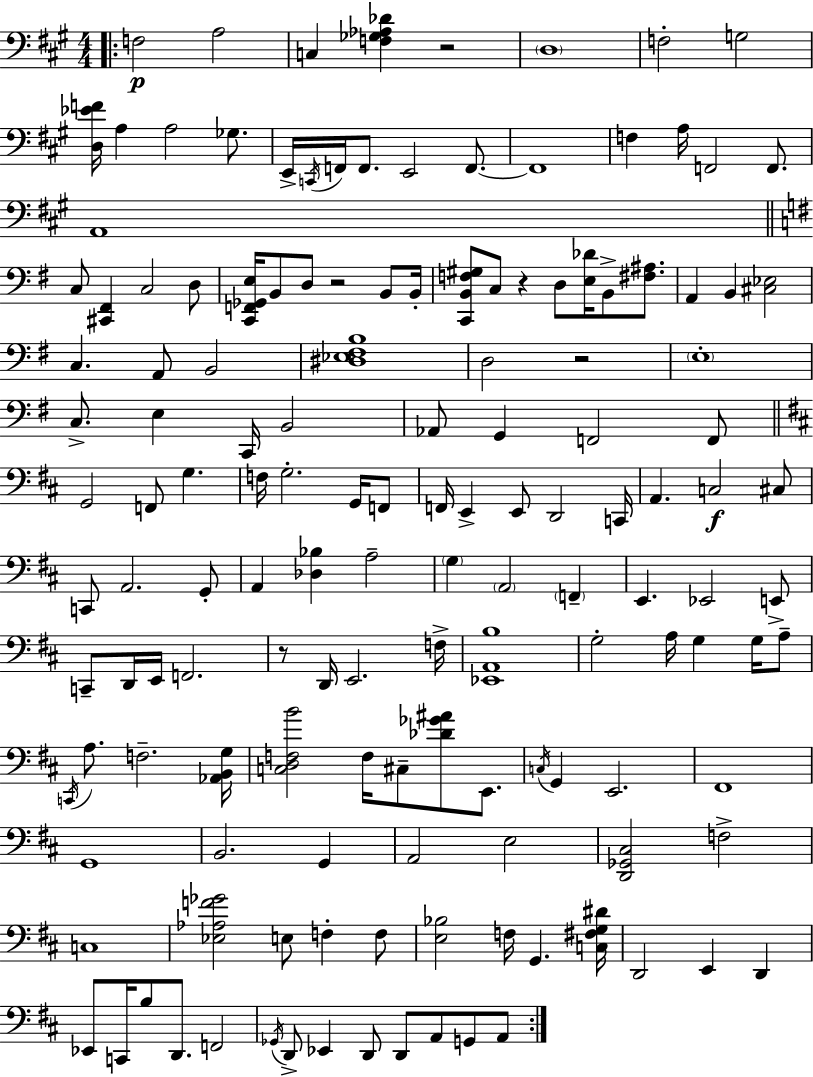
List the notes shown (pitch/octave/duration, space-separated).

F3/h A3/h C3/q [F3,Gb3,Ab3,Db4]/q R/h D3/w F3/h G3/h [D3,Eb4,F4]/s A3/q A3/h Gb3/e. E2/s {C2/s} F2/s F2/e. E2/h F2/e. F2/w F3/q A3/s F2/h F2/e. A2/w C3/e [C#2,F#2]/q C3/h D3/e [C2,F2,Gb2,E3]/s B2/e D3/e R/h B2/e B2/s [C2,B2,F3,G#3]/e C3/e R/q D3/e [E3,Db4]/s B2/e [F#3,A#3]/e. A2/q B2/q [C#3,Eb3]/h C3/q. A2/e B2/h [D#3,Eb3,F#3,B3]/w D3/h R/h E3/w C3/e. E3/q C2/s B2/h Ab2/e G2/q F2/h F2/e G2/h F2/e G3/q. F3/s G3/h. G2/s F2/e F2/s E2/q E2/e D2/h C2/s A2/q. C3/h C#3/e C2/e A2/h. G2/e A2/q [Db3,Bb3]/q A3/h G3/q A2/h F2/q E2/q. Eb2/h E2/e C2/e D2/s E2/s F2/h. R/e D2/s E2/h. F3/s [Eb2,A2,B3]/w G3/h A3/s G3/q G3/s A3/e {C2/s} A3/e. F3/h. [Ab2,B2,G3]/s [C3,D3,F3,B4]/h F3/s C#3/e [Db4,Gb4,A#4]/e E2/e. {C3/s} G2/q E2/h. F#2/w G2/w B2/h. G2/q A2/h E3/h [D2,Gb2,C#3]/h F3/h C3/w [Eb3,Ab3,F4,Gb4]/h E3/e F3/q F3/e [E3,Bb3]/h F3/s G2/q. [C3,F#3,G3,D#4]/s D2/h E2/q D2/q Eb2/e C2/s B3/e D2/e. F2/h {Gb2/s} D2/e Eb2/q D2/e D2/e A2/e G2/e A2/e